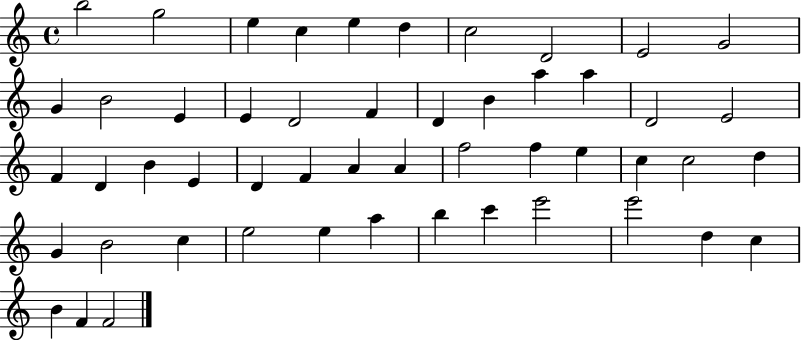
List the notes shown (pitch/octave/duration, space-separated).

B5/h G5/h E5/q C5/q E5/q D5/q C5/h D4/h E4/h G4/h G4/q B4/h E4/q E4/q D4/h F4/q D4/q B4/q A5/q A5/q D4/h E4/h F4/q D4/q B4/q E4/q D4/q F4/q A4/q A4/q F5/h F5/q E5/q C5/q C5/h D5/q G4/q B4/h C5/q E5/h E5/q A5/q B5/q C6/q E6/h E6/h D5/q C5/q B4/q F4/q F4/h